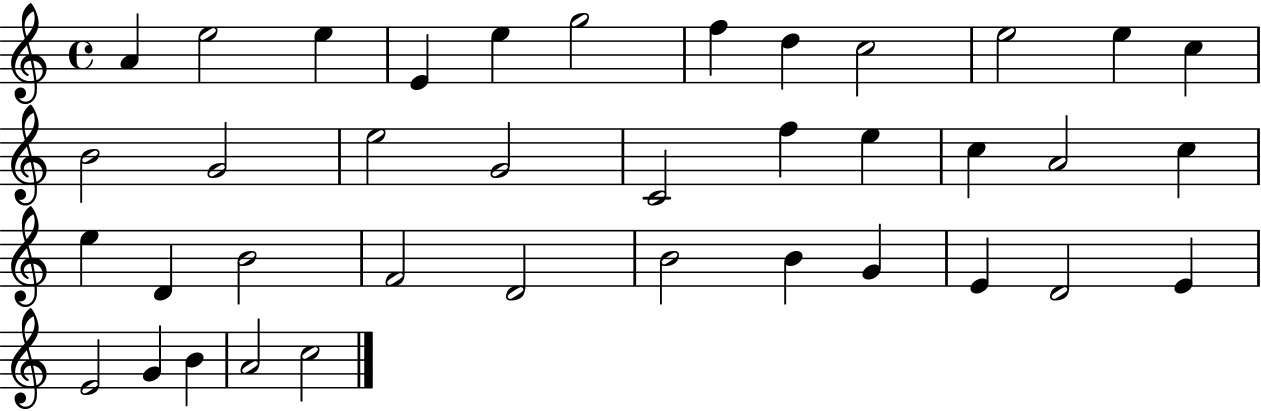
A4/q E5/h E5/q E4/q E5/q G5/h F5/q D5/q C5/h E5/h E5/q C5/q B4/h G4/h E5/h G4/h C4/h F5/q E5/q C5/q A4/h C5/q E5/q D4/q B4/h F4/h D4/h B4/h B4/q G4/q E4/q D4/h E4/q E4/h G4/q B4/q A4/h C5/h